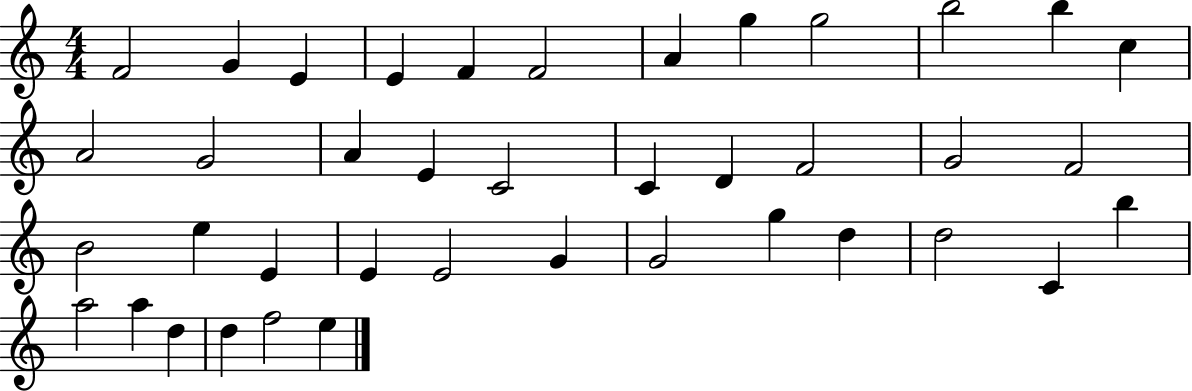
F4/h G4/q E4/q E4/q F4/q F4/h A4/q G5/q G5/h B5/h B5/q C5/q A4/h G4/h A4/q E4/q C4/h C4/q D4/q F4/h G4/h F4/h B4/h E5/q E4/q E4/q E4/h G4/q G4/h G5/q D5/q D5/h C4/q B5/q A5/h A5/q D5/q D5/q F5/h E5/q